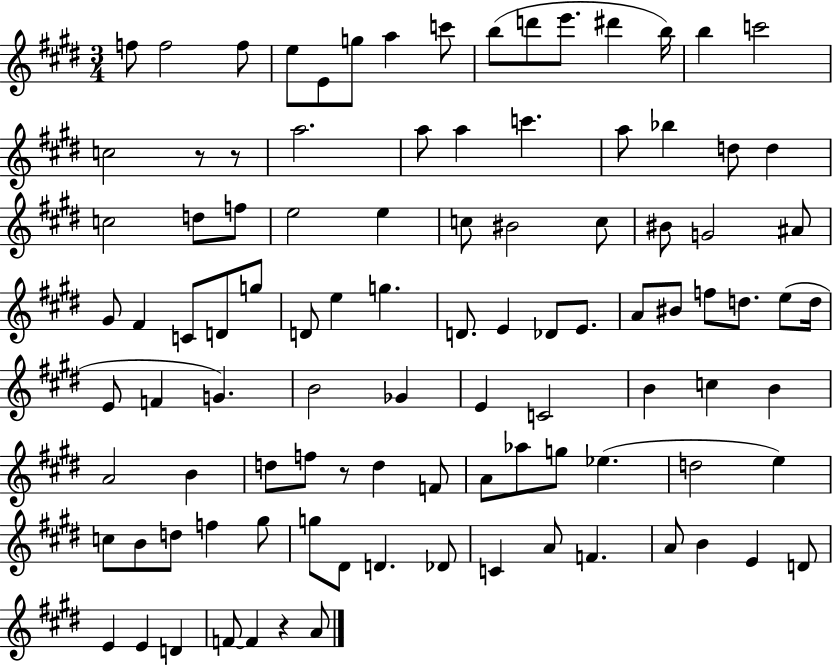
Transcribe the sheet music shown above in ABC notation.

X:1
T:
M:3/4
L:1/8
K:E
=f =f4 =f | e E =g a2 =c' | (b =d' e'3/2 ^d'2 b/2) | b2 =c'4 |
=c4 z z | a6 | a a2 =c'3 | a _b2 =d =d2 |
=c4 =d =f | e4 e2 | =c ^B4 =c | ^B =G4 ^A |
G F2 =C =D =g | =D e2 =g3 | =D3/2 E2 _D E3/2 | A ^B =f =d3/2 (e =d/2 |
E =F2 =G3) | B4 _G2 | E2 =C4 | B2 =c2 B2 |
A4 B2 | =d =f z =d2 =F | A _a =g (_e3 | =d4 e2) |
=c B =d =f2 g | =g D =D3 _D | =C2 A =F3 | A B2 E2 =D |
E2 E2 =D2 | =F- =F2 z2 A |]